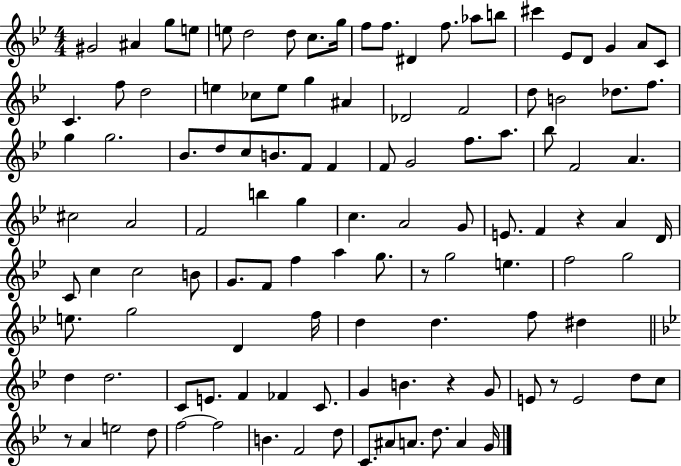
G#4/h A#4/q G5/e E5/e E5/e D5/h D5/e C5/e. G5/s F5/e F5/e. D#4/q F5/e. Ab5/e B5/e C#6/q Eb4/e D4/e G4/q A4/e C4/e C4/q. F5/e D5/h E5/q Cb5/e E5/e G5/q A#4/q Db4/h F4/h D5/e B4/h Db5/e. F5/e. G5/q G5/h. Bb4/e. D5/e C5/e B4/e. F4/e F4/q F4/e G4/h F5/e. A5/e. Bb5/e F4/h A4/q. C#5/h A4/h F4/h B5/q G5/q C5/q. A4/h G4/e E4/e. F4/q R/q A4/q D4/s C4/e C5/q C5/h B4/e G4/e. F4/e F5/q A5/q G5/e. R/e G5/h E5/q. F5/h G5/h E5/e. G5/h D4/q F5/s D5/q D5/q. F5/e D#5/q D5/q D5/h. C4/e E4/e. F4/q Fb4/q C4/e. G4/q B4/q. R/q G4/e E4/e R/e E4/h D5/e C5/e R/e A4/q E5/h D5/e F5/h F5/h B4/q. F4/h D5/e C4/e. A#4/e A4/e. D5/e. A4/q G4/s